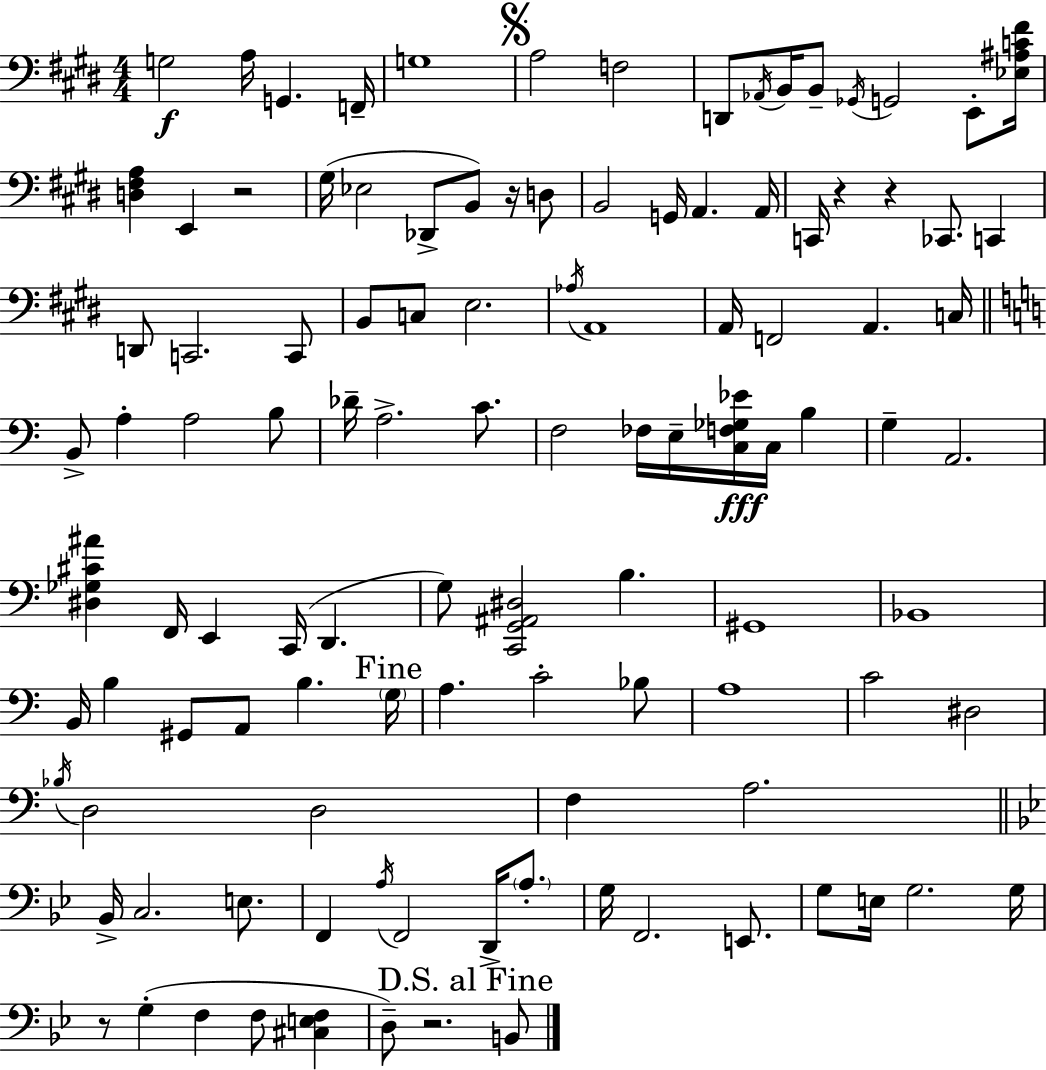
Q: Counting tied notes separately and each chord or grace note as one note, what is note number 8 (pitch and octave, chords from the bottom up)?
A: D2